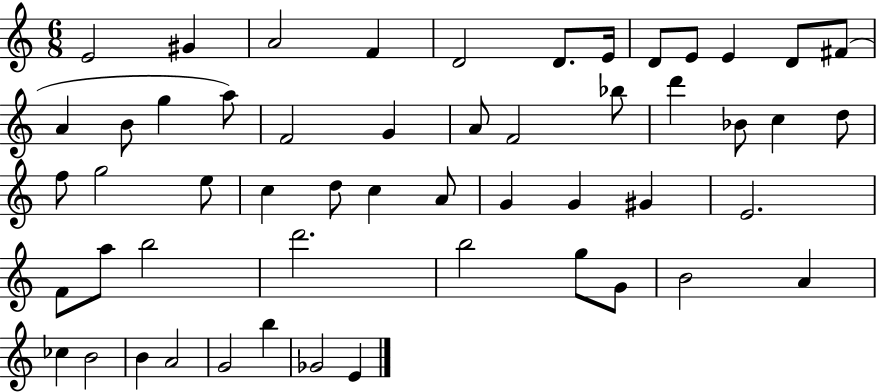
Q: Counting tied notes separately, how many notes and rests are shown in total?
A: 53